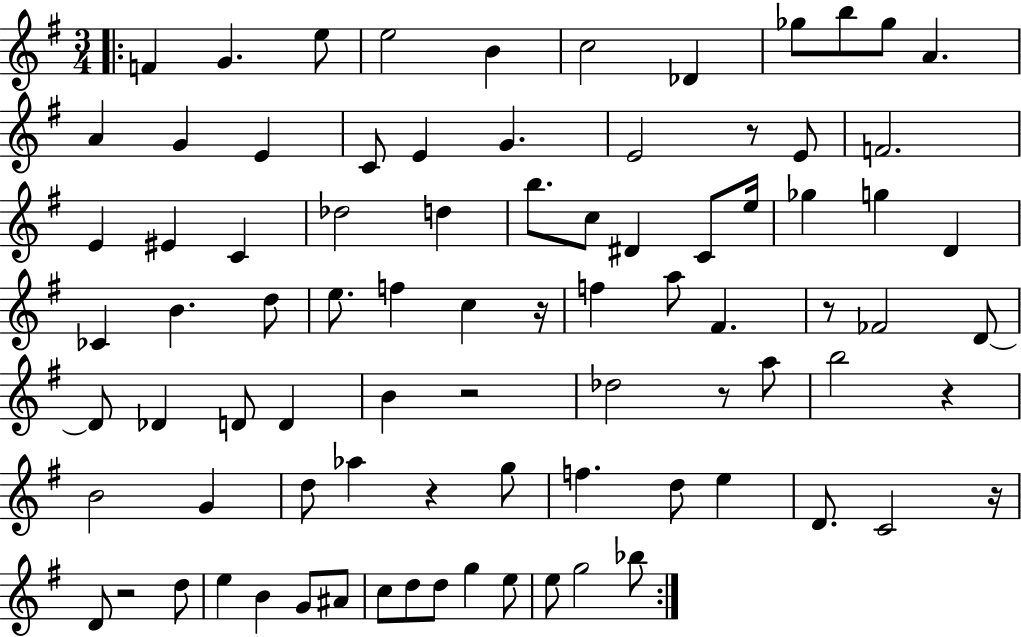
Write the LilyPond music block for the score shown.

{
  \clef treble
  \numericTimeSignature
  \time 3/4
  \key g \major
  \repeat volta 2 { \bar ".|:" f'4 g'4. e''8 | e''2 b'4 | c''2 des'4 | ges''8 b''8 ges''8 a'4. | \break a'4 g'4 e'4 | c'8 e'4 g'4. | e'2 r8 e'8 | f'2. | \break e'4 eis'4 c'4 | des''2 d''4 | b''8. c''8 dis'4 c'8 e''16 | ges''4 g''4 d'4 | \break ces'4 b'4. d''8 | e''8. f''4 c''4 r16 | f''4 a''8 fis'4. | r8 fes'2 d'8~ | \break d'8 des'4 d'8 d'4 | b'4 r2 | des''2 r8 a''8 | b''2 r4 | \break b'2 g'4 | d''8 aes''4 r4 g''8 | f''4. d''8 e''4 | d'8. c'2 r16 | \break d'8 r2 d''8 | e''4 b'4 g'8 ais'8 | c''8 d''8 d''8 g''4 e''8 | e''8 g''2 bes''8 | \break }
}